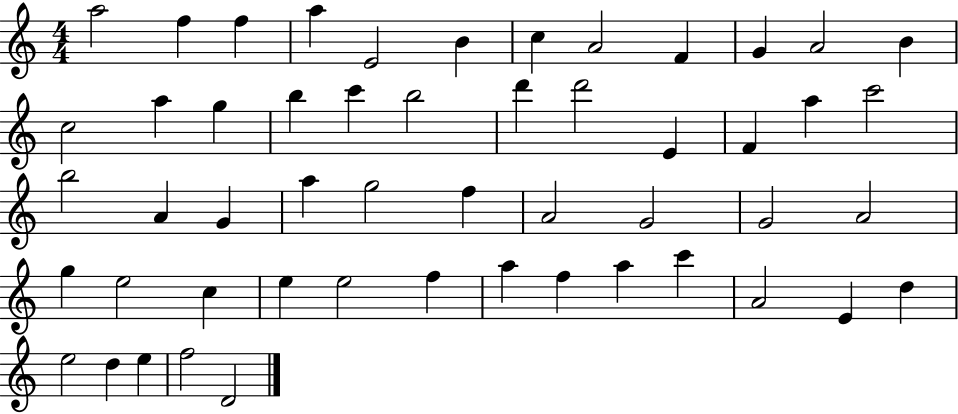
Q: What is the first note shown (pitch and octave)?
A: A5